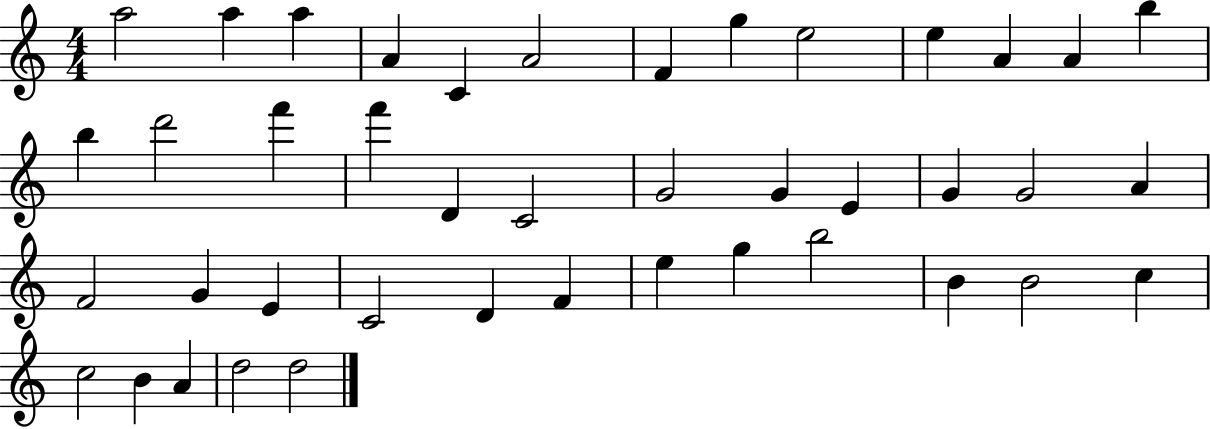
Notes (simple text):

A5/h A5/q A5/q A4/q C4/q A4/h F4/q G5/q E5/h E5/q A4/q A4/q B5/q B5/q D6/h F6/q F6/q D4/q C4/h G4/h G4/q E4/q G4/q G4/h A4/q F4/h G4/q E4/q C4/h D4/q F4/q E5/q G5/q B5/h B4/q B4/h C5/q C5/h B4/q A4/q D5/h D5/h